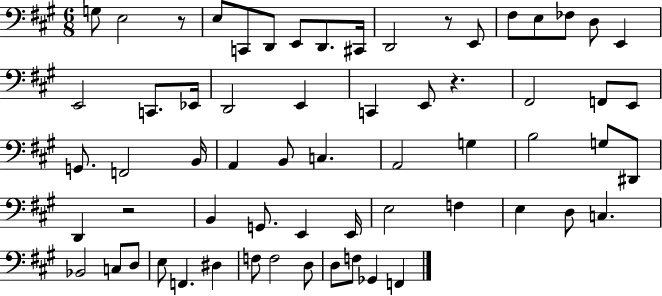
X:1
T:
M:6/8
L:1/8
K:A clef=bass
=G, E,4 z | E, =C,, D,, E,, D,,3/2 ^C,,/2 | D,,4 z E,, | F, E, _F, D, E,,2 |
E,,4 =C,,3/2 _E,,/2 | D,,4 E,,2 | =C,,2 E,, z3 | F,,4 =F,, E,, |
=G,,3/2 =F,,4 B,,/2 | A,,2 B,, =C,3 | A,,4 =G,2 | B,4 =G, ^D,, |
D,,2 z4 | B,,2 =G,,3/2 E,,2 E,,/2 | E,4 =F,2 | E,2 D, =C,3 |
_B,,4 =C, D, | E, =F,,3 ^D,2 | =F, =F,4 D, | D, =F, _G,,2 =F,,2 |]